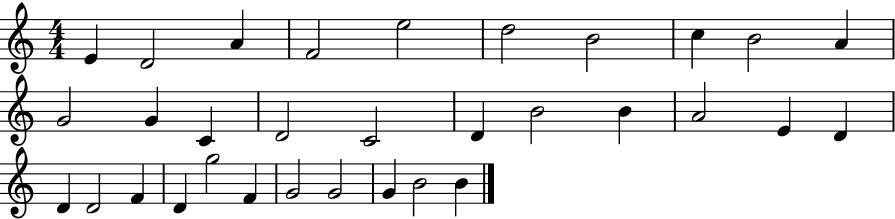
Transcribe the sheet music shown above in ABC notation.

X:1
T:
M:4/4
L:1/8
K:C
E2 D4 A2 | F4 e4 | d4 B4 | c2 B4 A2 |
G4 G2 C2 | D4 C4 | D2 B4 B2 | A4 E2 D2 |
D2 D4 F2 | D2 g4 F2 | G4 G4 | G2 B4 B2 |]